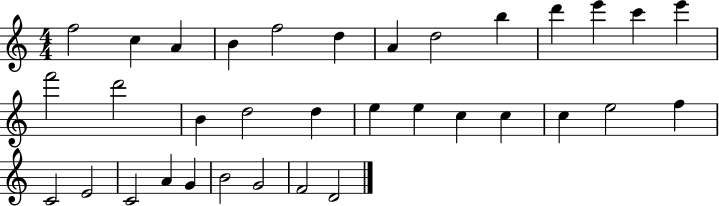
F5/h C5/q A4/q B4/q F5/h D5/q A4/q D5/h B5/q D6/q E6/q C6/q E6/q F6/h D6/h B4/q D5/h D5/q E5/q E5/q C5/q C5/q C5/q E5/h F5/q C4/h E4/h C4/h A4/q G4/q B4/h G4/h F4/h D4/h